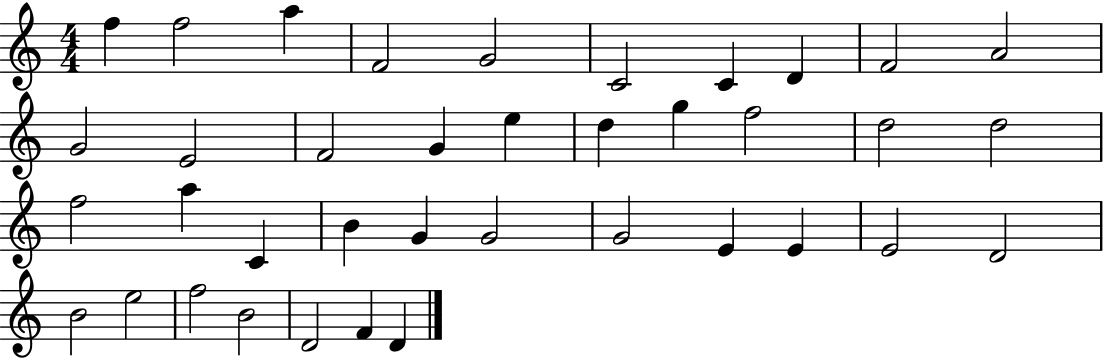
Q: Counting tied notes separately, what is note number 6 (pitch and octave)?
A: C4